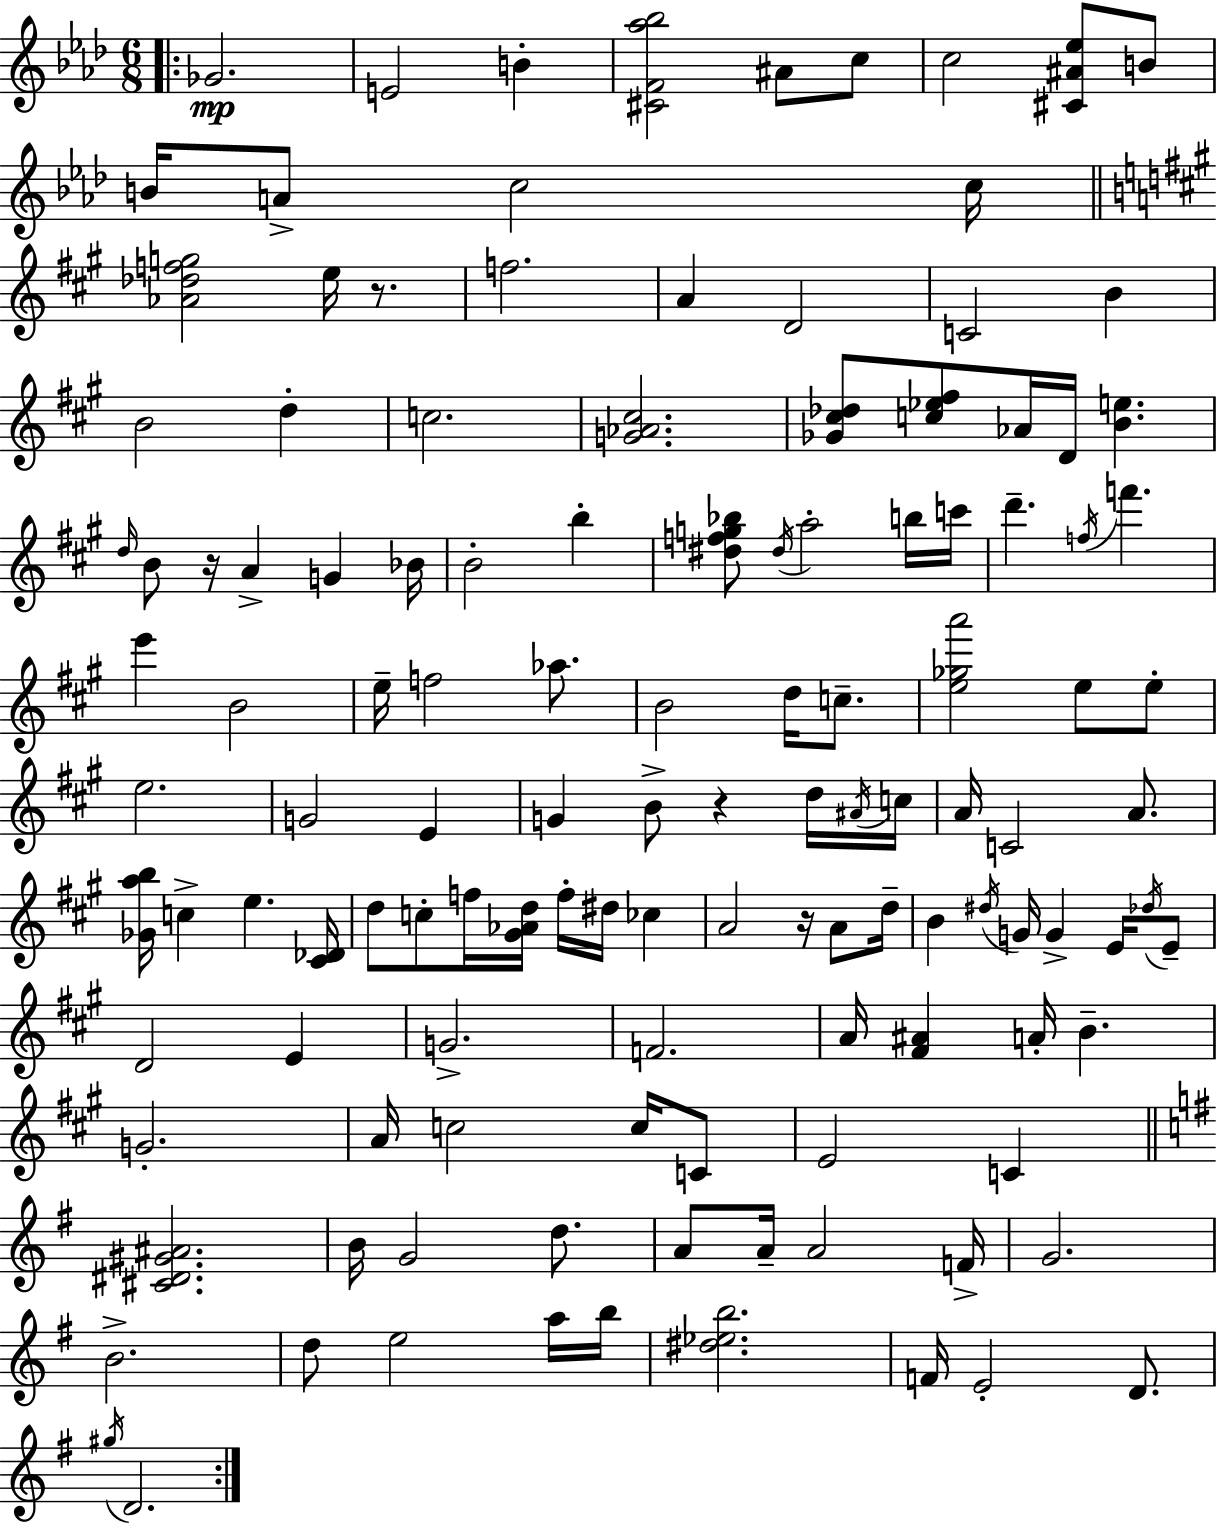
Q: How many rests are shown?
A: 4